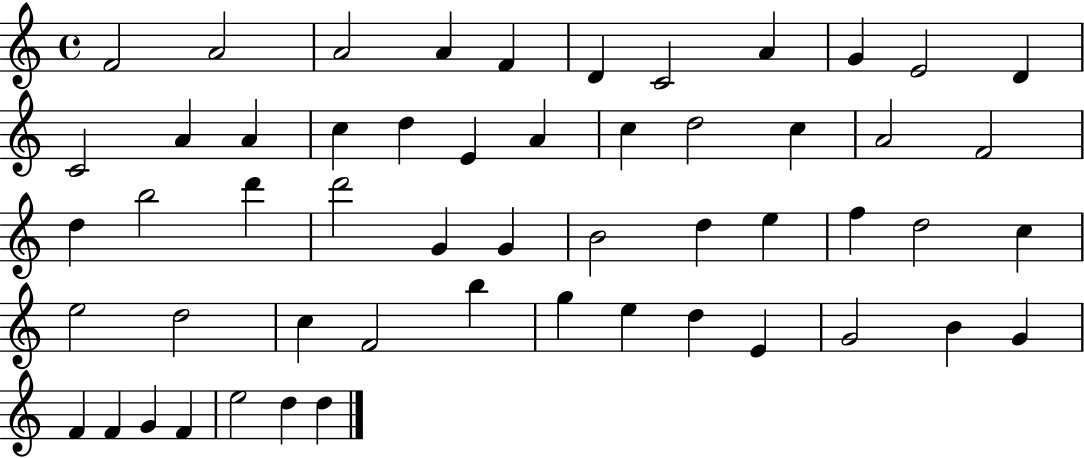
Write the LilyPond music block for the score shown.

{
  \clef treble
  \time 4/4
  \defaultTimeSignature
  \key c \major
  f'2 a'2 | a'2 a'4 f'4 | d'4 c'2 a'4 | g'4 e'2 d'4 | \break c'2 a'4 a'4 | c''4 d''4 e'4 a'4 | c''4 d''2 c''4 | a'2 f'2 | \break d''4 b''2 d'''4 | d'''2 g'4 g'4 | b'2 d''4 e''4 | f''4 d''2 c''4 | \break e''2 d''2 | c''4 f'2 b''4 | g''4 e''4 d''4 e'4 | g'2 b'4 g'4 | \break f'4 f'4 g'4 f'4 | e''2 d''4 d''4 | \bar "|."
}